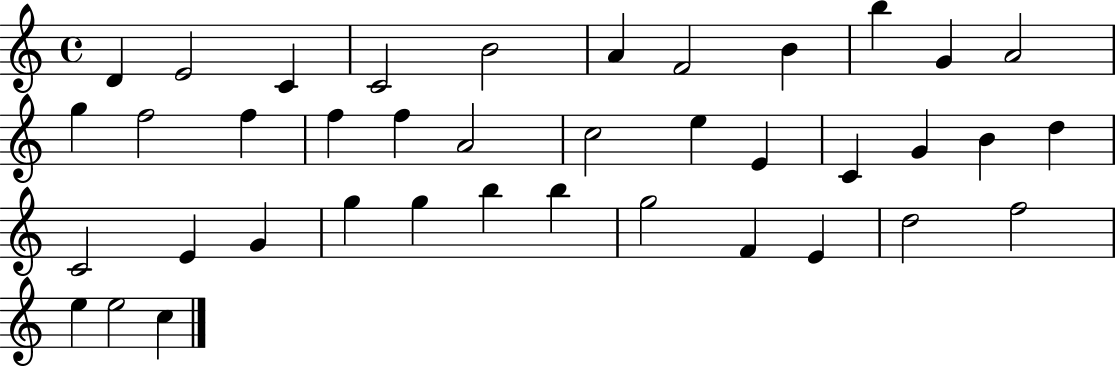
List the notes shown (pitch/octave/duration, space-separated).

D4/q E4/h C4/q C4/h B4/h A4/q F4/h B4/q B5/q G4/q A4/h G5/q F5/h F5/q F5/q F5/q A4/h C5/h E5/q E4/q C4/q G4/q B4/q D5/q C4/h E4/q G4/q G5/q G5/q B5/q B5/q G5/h F4/q E4/q D5/h F5/h E5/q E5/h C5/q